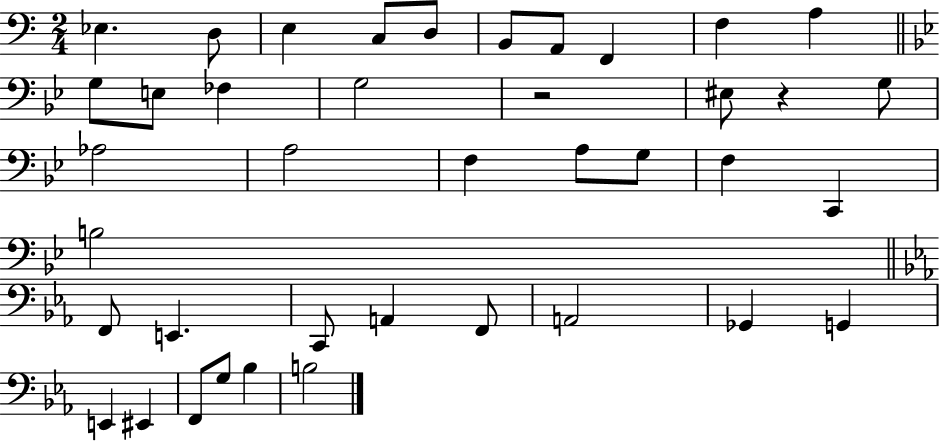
X:1
T:
M:2/4
L:1/8
K:C clef=bass
_E,3 D, | E,2 C, D, | B,, A,, F,,2 | F,2 A,2 ||
K:Gm clef=bass
G, =E, _F,2 | G,4 | z4 | ^E, z2 G, |
_A,4 | A,4 | F,2 A, G, | F,2 C,,2 |
=B,4 ||
K:Eb clef=bass
F,, =E,,3 | C,, =A,,2 F,, | =A,,4 | _G,,2 =G,,2 |
=E,,2 ^E,,2 | F,, G, B,2 | =B,4 |]